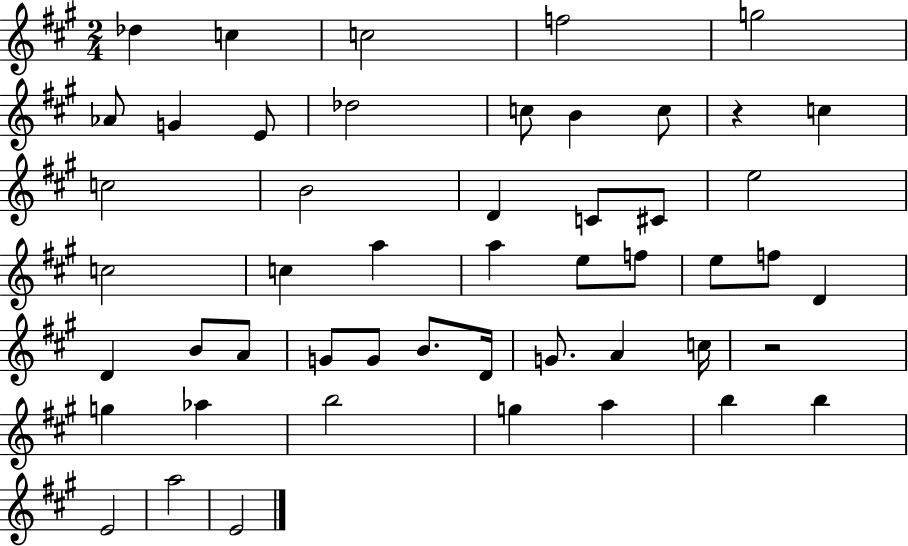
{
  \clef treble
  \numericTimeSignature
  \time 2/4
  \key a \major
  des''4 c''4 | c''2 | f''2 | g''2 | \break aes'8 g'4 e'8 | des''2 | c''8 b'4 c''8 | r4 c''4 | \break c''2 | b'2 | d'4 c'8 cis'8 | e''2 | \break c''2 | c''4 a''4 | a''4 e''8 f''8 | e''8 f''8 d'4 | \break d'4 b'8 a'8 | g'8 g'8 b'8. d'16 | g'8. a'4 c''16 | r2 | \break g''4 aes''4 | b''2 | g''4 a''4 | b''4 b''4 | \break e'2 | a''2 | e'2 | \bar "|."
}